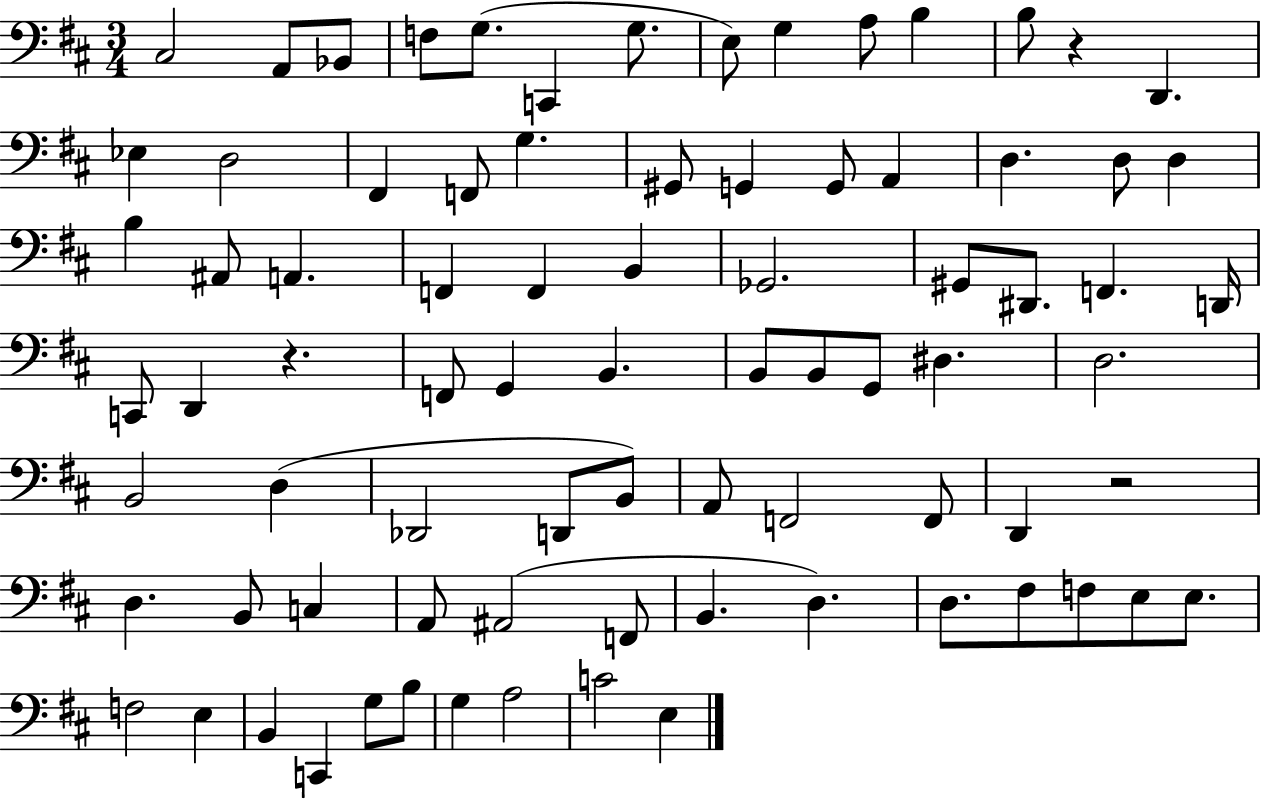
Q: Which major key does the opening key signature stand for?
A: D major